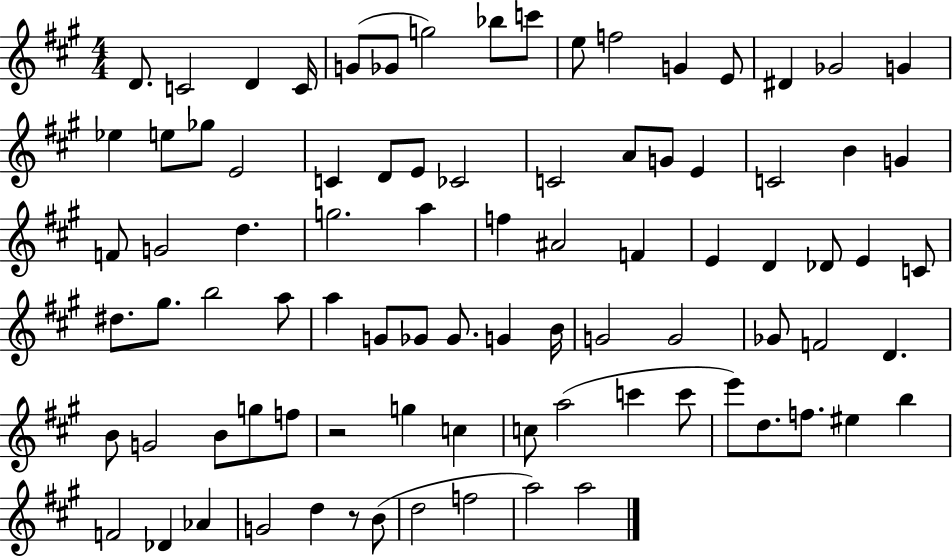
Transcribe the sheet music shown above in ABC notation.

X:1
T:
M:4/4
L:1/8
K:A
D3/2 =C4 D2 =C/2 | (=G _G =g4) _b =c' | e =f4 =G2 E | ^D2 _G4 =G2 |
_e2 =e _g =E4 | =C2 D E _C4 | =C4 A =G E2 | =C4 B2 =G2 |
=F =G4 d3 | =g6 a2 | =f2 ^A4 =F2 | E2 D2 _D E2 =C |
^d3/2 g3/2 b4 a | a2 =G _G _G3/2 =G2 B/2 | =G4 =G4 | _G =F4 D3 |
B =G4 B =g =f | z4 =g2 =c2 | =c (a4 =c'2 =c' | e') d3/2 =f3/2 ^e2 b2 |
=F4 _D2 _A2 | =G4 d2 z (B | d4 =f4 | a4) a4 |]